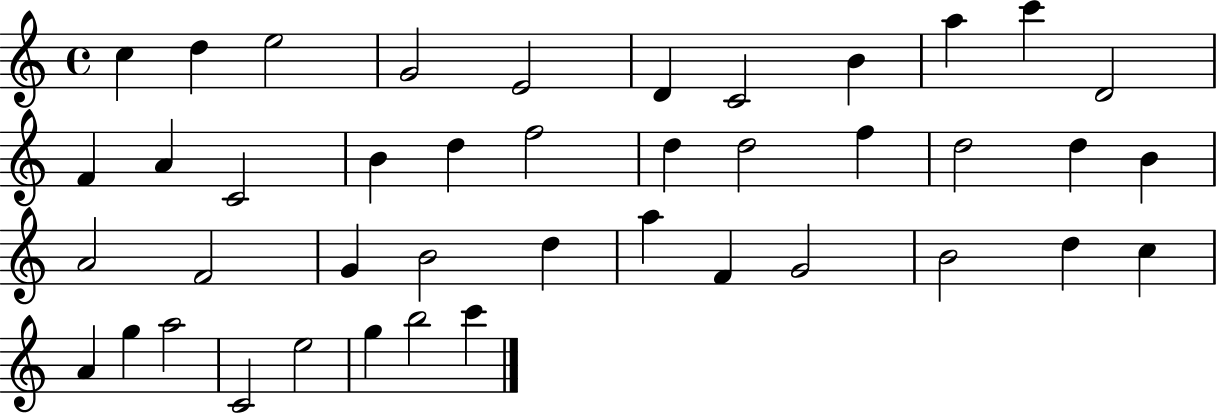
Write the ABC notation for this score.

X:1
T:
M:C
L:1/8
K:C
c2 d2 e4 | G4 E4 | D2 C4 B2 | a2 c'2 D4 |
F2 A2 C4 | B2 d2 f4 | d2 d4 f2 | d4 d2 B2 |
A4 F4 | G2 B4 d2 | a2 F2 G4 | B4 d2 c2 |
A2 g2 a4 | C4 e4 | g2 b4 c'2 |]